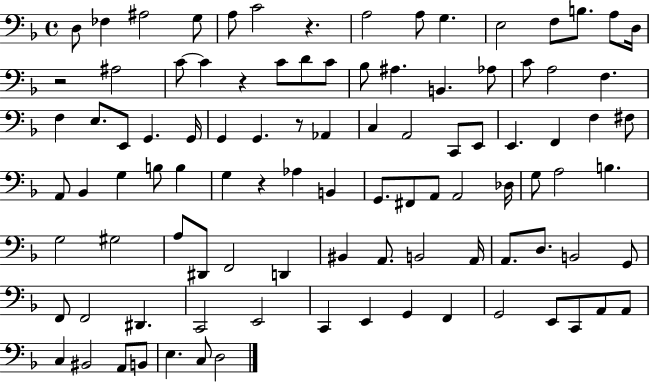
{
  \clef bass
  \time 4/4
  \defaultTimeSignature
  \key f \major
  d8 fes4 ais2 g8 | a8 c'2 r4. | a2 a8 g4. | e2 f8 b8. a8 d16 | \break r2 ais2 | c'8~ c'4 r4 c'8 d'8 c'8 | bes8 ais4. b,4. aes8 | c'8 a2 f4. | \break f4 e8. e,8 g,4. g,16 | g,4 g,4. r8 aes,4 | c4 a,2 c,8 e,8 | e,4. f,4 f4 fis8 | \break a,8 bes,4 g4 b8 b4 | g4 r4 aes4 b,4 | g,8. fis,8 a,8 a,2 des16 | g8 a2 b4. | \break g2 gis2 | a8 dis,8 f,2 d,4 | bis,4 a,8. b,2 a,16 | a,8. d8. b,2 g,8 | \break f,8 f,2 dis,4. | c,2 e,2 | c,4 e,4 g,4 f,4 | g,2 e,8 c,8 a,8 a,8 | \break c4 bis,2 a,8 b,8 | e4. c8 d2 | \bar "|."
}